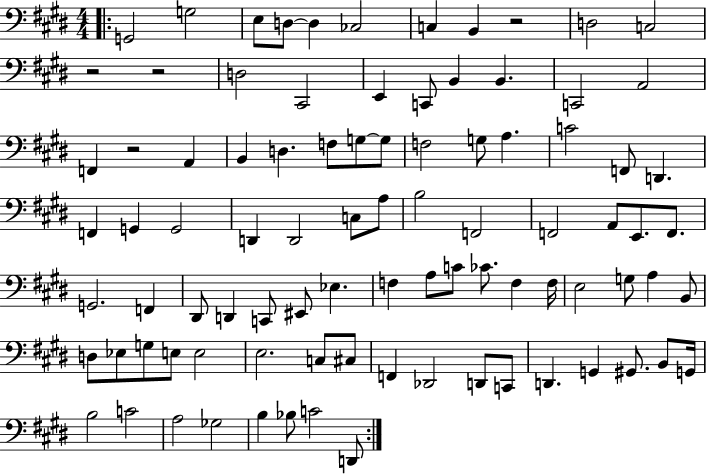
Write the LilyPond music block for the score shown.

{
  \clef bass
  \numericTimeSignature
  \time 4/4
  \key e \major
  \repeat volta 2 { \bar ".|:" g,2 g2 | e8 d8~ d4 ces2 | c4 b,4 r2 | d2 c2 | \break r2 r2 | d2 cis,2 | e,4 c,8 b,4 b,4. | c,2 a,2 | \break f,4 r2 a,4 | b,4 d4. f8 g8~ g8 | f2 g8 a4. | c'2 f,8 d,4. | \break f,4 g,4 g,2 | d,4 d,2 c8 a8 | b2 f,2 | f,2 a,8 e,8. f,8. | \break g,2. f,4 | dis,8 d,4 c,8 eis,8 ees4. | f4 a8 c'8 ces'8. f4 f16 | e2 g8 a4 b,8 | \break d8 ees8 g8 e8 e2 | e2. c8 cis8 | f,4 des,2 d,8 c,8 | d,4. g,4 gis,8. b,8 g,16 | \break b2 c'2 | a2 ges2 | b4 bes8 c'2 d,8 | }
}